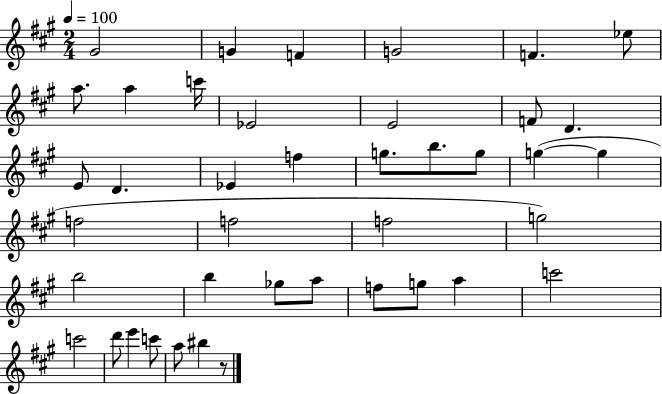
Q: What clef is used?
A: treble